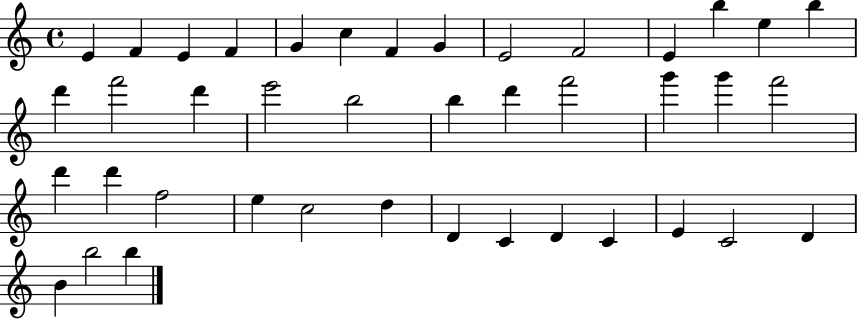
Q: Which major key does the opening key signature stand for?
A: C major